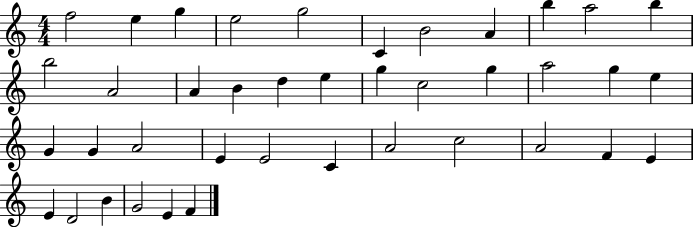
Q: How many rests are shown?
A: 0